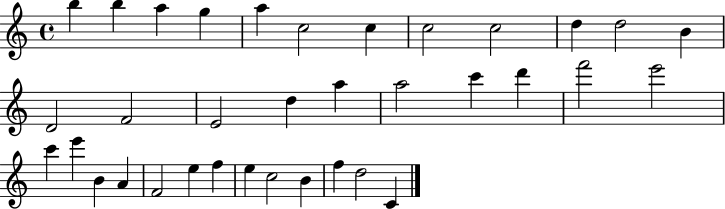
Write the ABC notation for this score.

X:1
T:
M:C
L:1/8
K:C
b2 b2 a2 g2 | a2 c4 c2 | c4 c4 | d2 d4 B2 |
D4 F4 | E4 d2 a2 | a4 c'2 d'2 | f'4 e'4 |
c'2 e'2 B2 A2 | F4 e2 f2 | e2 c4 B2 | f2 d4 C2 |]